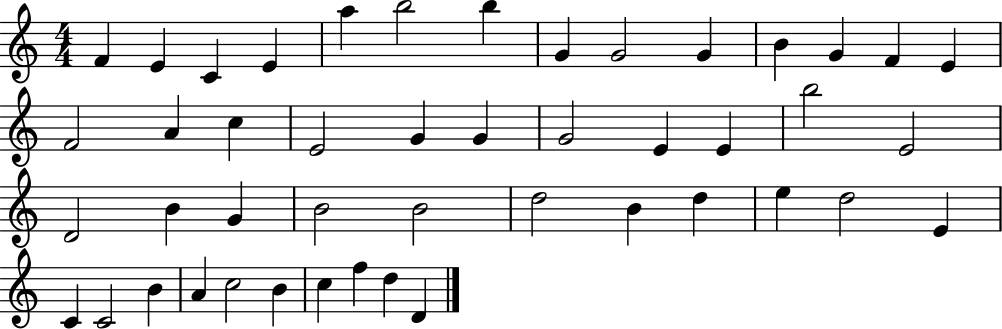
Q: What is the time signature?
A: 4/4